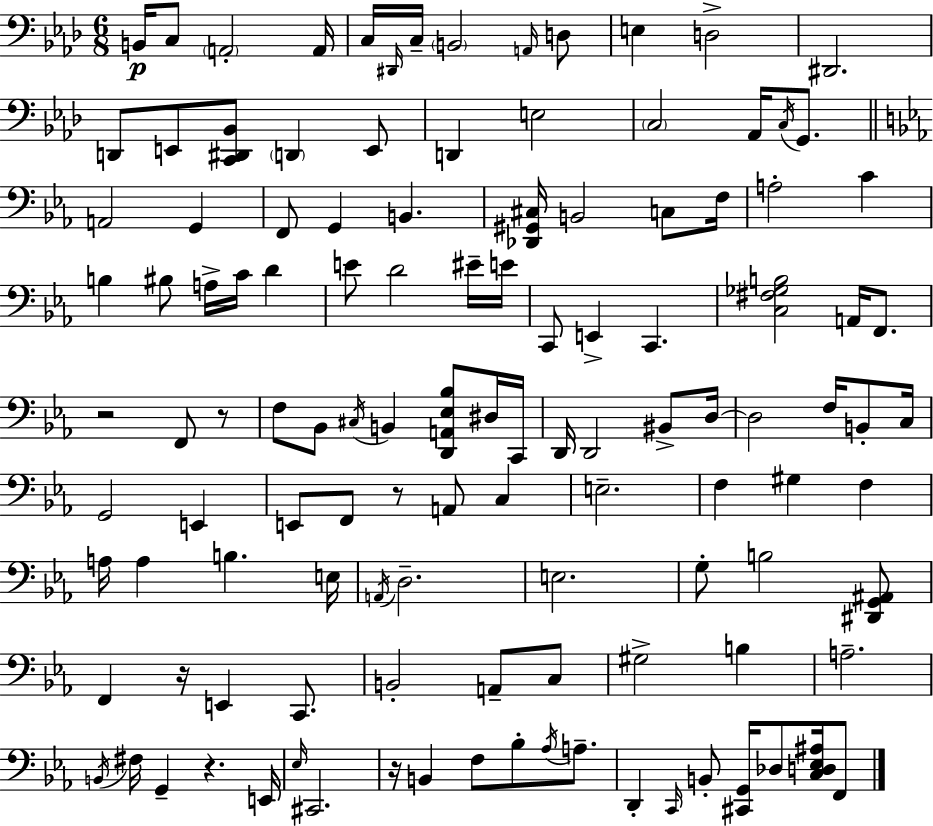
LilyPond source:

{
  \clef bass
  \numericTimeSignature
  \time 6/8
  \key f \minor
  b,16\p c8 \parenthesize a,2-. a,16 | c16 \grace { dis,16 } c16-- \parenthesize b,2 \grace { a,16 } d8 | e4 d2-> | dis,2. | \break d,8 e,8 <c, dis, bes,>8 \parenthesize d,4 e,8 | d,4 e2 | \parenthesize c2 aes,16 \acciaccatura { c16 } g,8. | \bar "||" \break \key ees \major a,2 g,4 | f,8 g,4 b,4. | <des, gis, cis>16 b,2 c8 f16 | a2-. c'4 | \break b4 bis8 a16-> c'16 d'4 | e'8 d'2 eis'16-- e'16 | c,8 e,4-> c,4. | <c fis ges b>2 a,16 f,8. | \break r2 f,8 r8 | f8 bes,8 \acciaccatura { cis16 } b,4 <d, a, ees bes>8 dis16 c,16 | d,16 d,2 bis,8-> d16~ | d2 f16 b,8-. c16 | \break g,2 e,4 | e,8 f,8 r8 a,8 c4 | e2.-- | f4 gis4 f4 | \break a16 a4 b4. e16 | \acciaccatura { a,16 } d2.-- | e2. | g8-. b2 <dis, g, ais,>8 | \break f,4 r16 e,4 c,8. | b,2-. a,8-- c8 | gis2-> b4 | a2.-- | \break \acciaccatura { b,16 } fis16 g,4-- r4. e,16 | \grace { ees16 } cis,2. | r16 b,4 f8 bes8-. \acciaccatura { aes16 } a8.-- | d,4-. \grace { c,16 } b,8-. <cis, g,>16 des8 <c d ees ais>16 f,8 | \break \bar "|."
}